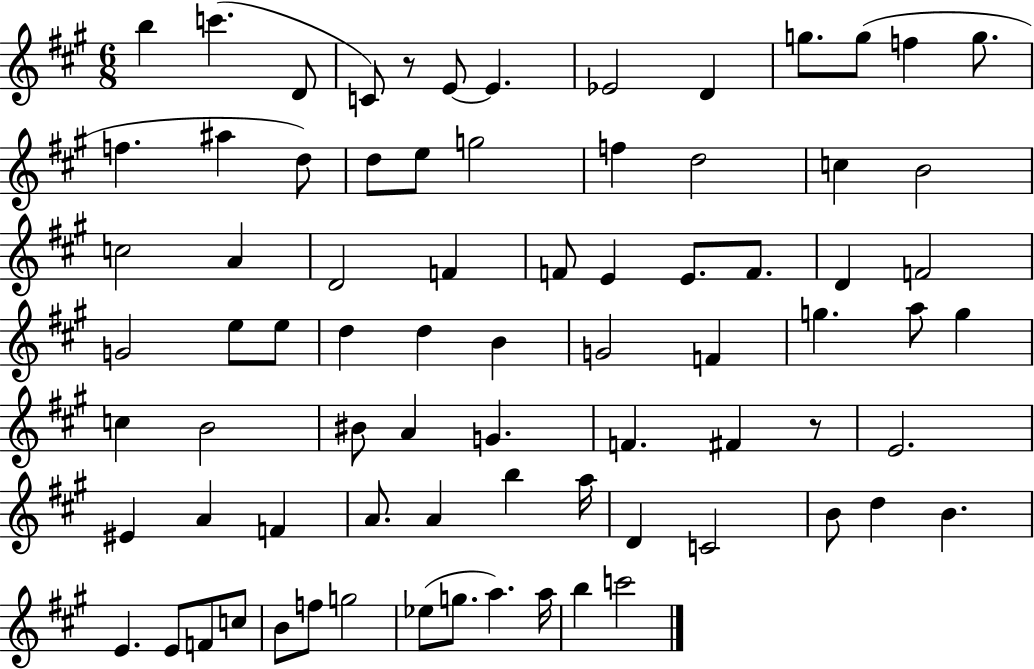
B5/q C6/q. D4/e C4/e R/e E4/e E4/q. Eb4/h D4/q G5/e. G5/e F5/q G5/e. F5/q. A#5/q D5/e D5/e E5/e G5/h F5/q D5/h C5/q B4/h C5/h A4/q D4/h F4/q F4/e E4/q E4/e. F4/e. D4/q F4/h G4/h E5/e E5/e D5/q D5/q B4/q G4/h F4/q G5/q. A5/e G5/q C5/q B4/h B#4/e A4/q G4/q. F4/q. F#4/q R/e E4/h. E#4/q A4/q F4/q A4/e. A4/q B5/q A5/s D4/q C4/h B4/e D5/q B4/q. E4/q. E4/e F4/e C5/e B4/e F5/e G5/h Eb5/e G5/e. A5/q. A5/s B5/q C6/h